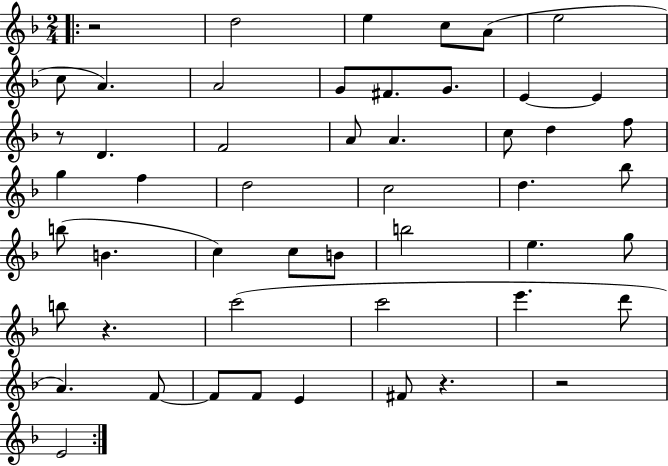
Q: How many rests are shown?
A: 5